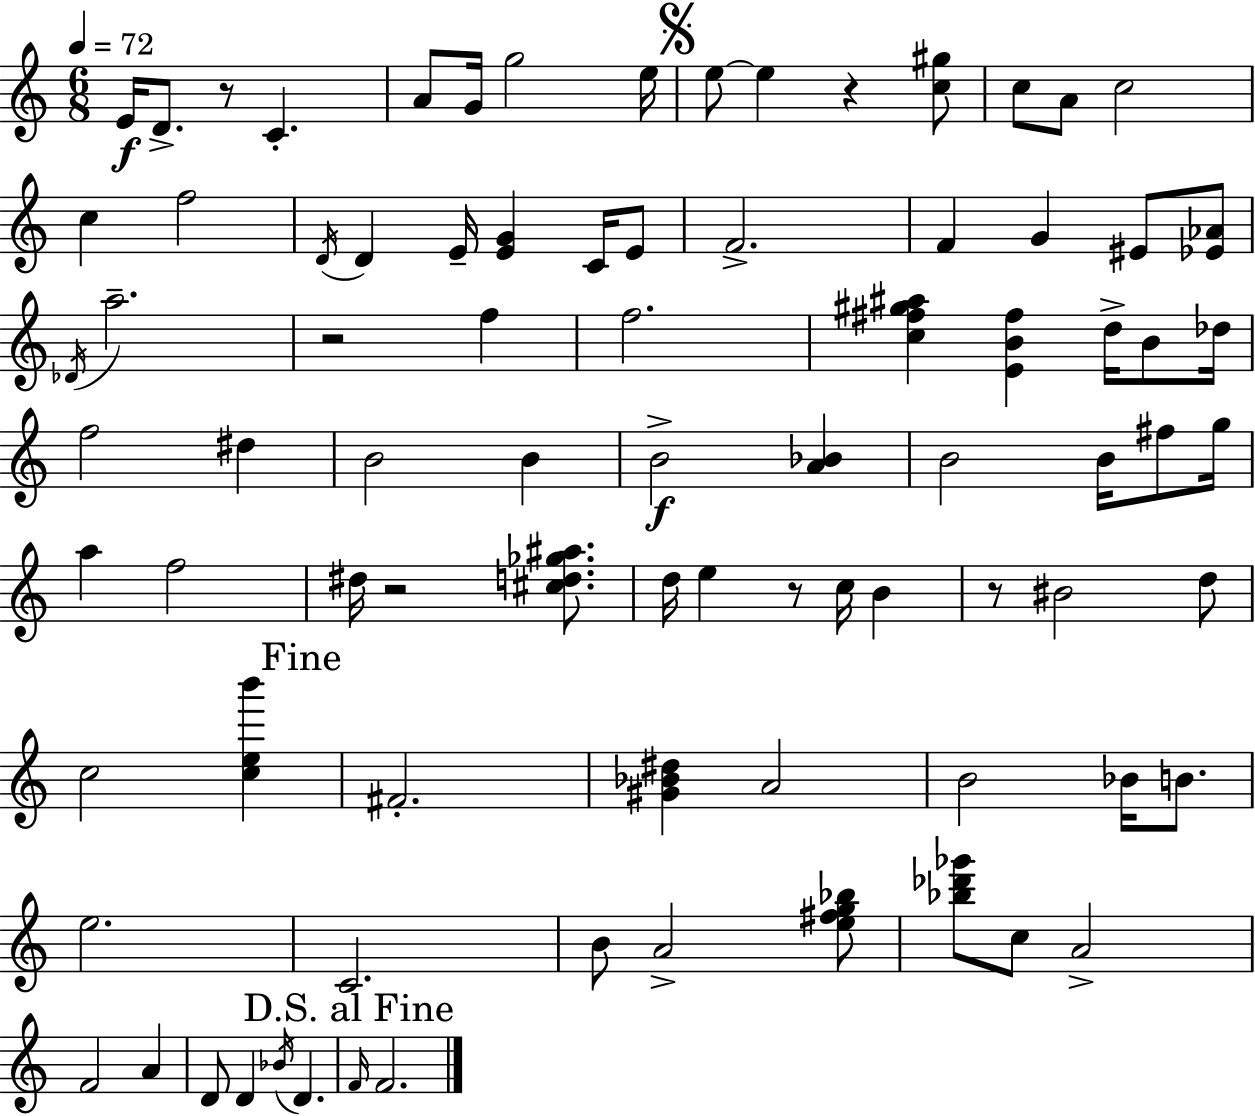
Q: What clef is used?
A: treble